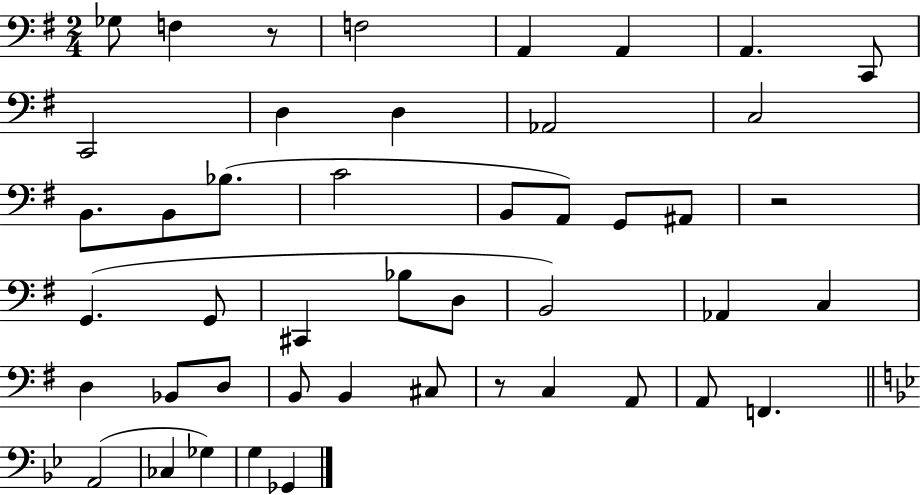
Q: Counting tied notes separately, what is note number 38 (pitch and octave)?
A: F2